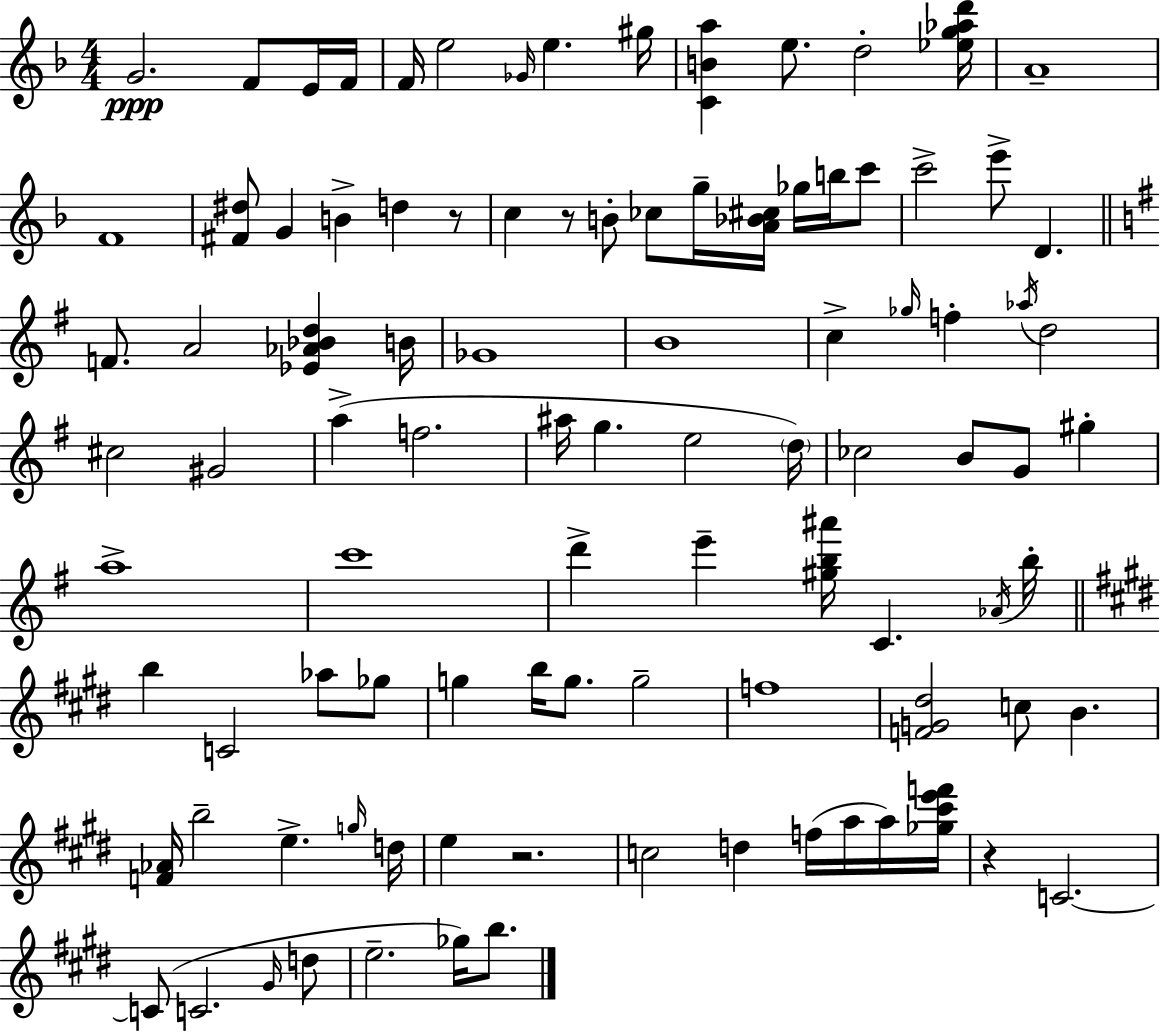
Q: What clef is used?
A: treble